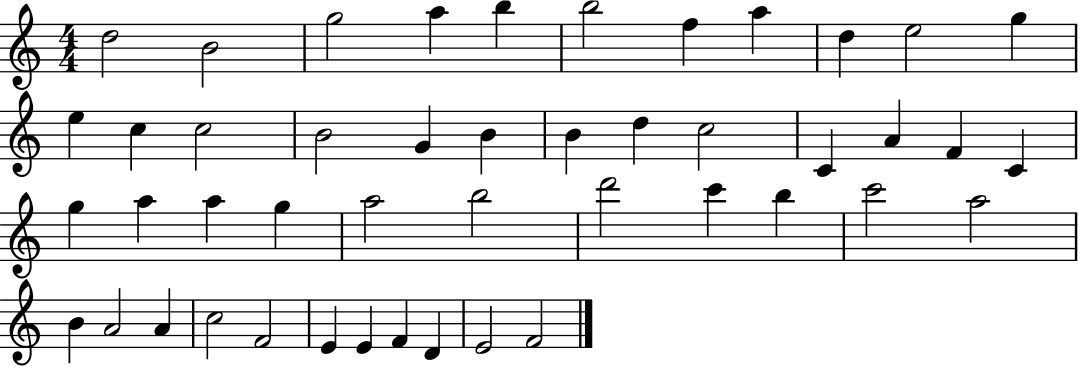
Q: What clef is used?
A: treble